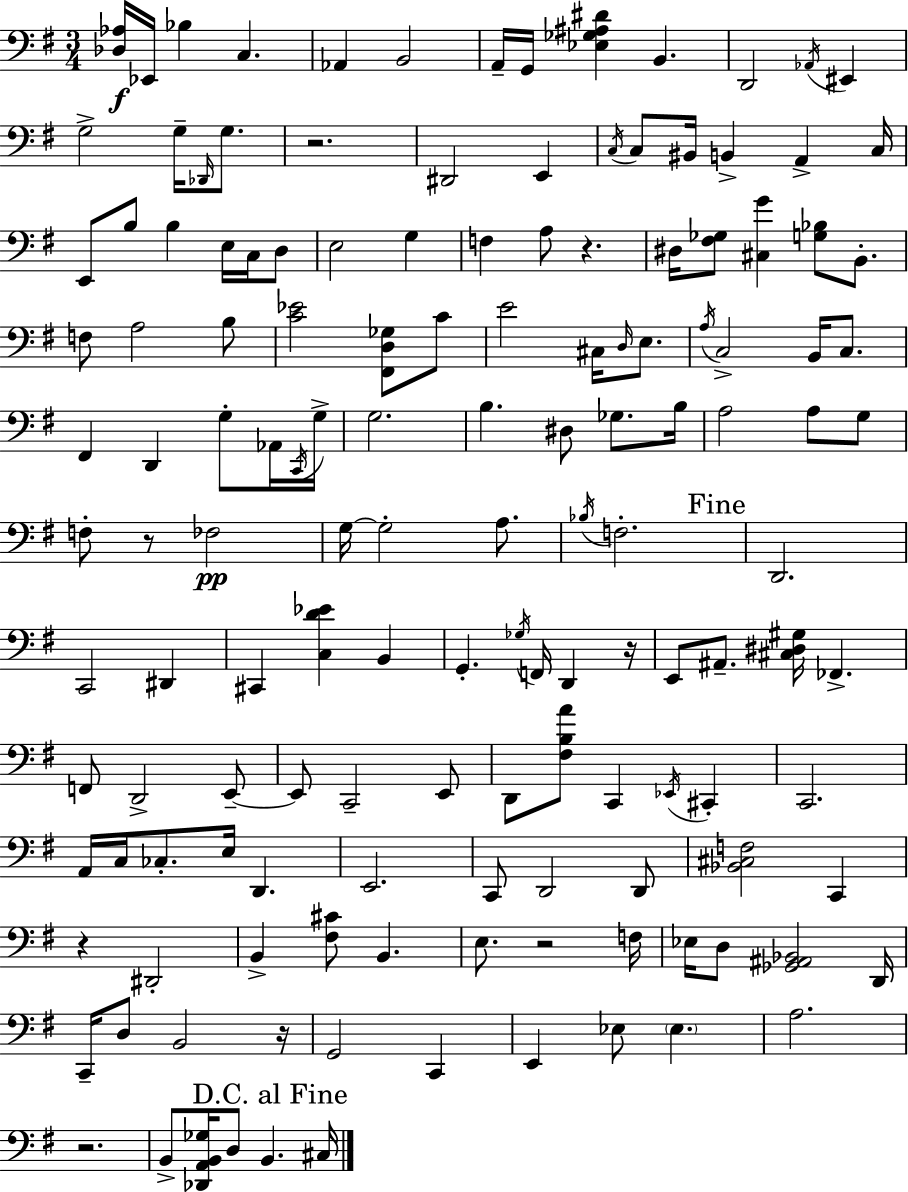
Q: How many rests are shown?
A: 8